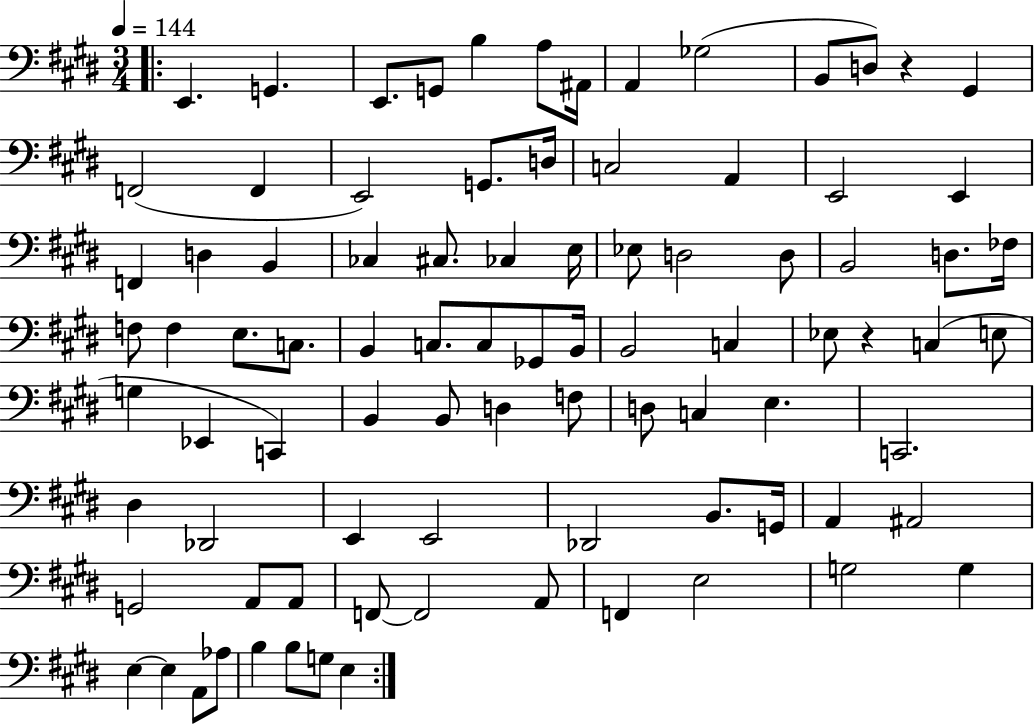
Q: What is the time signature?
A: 3/4